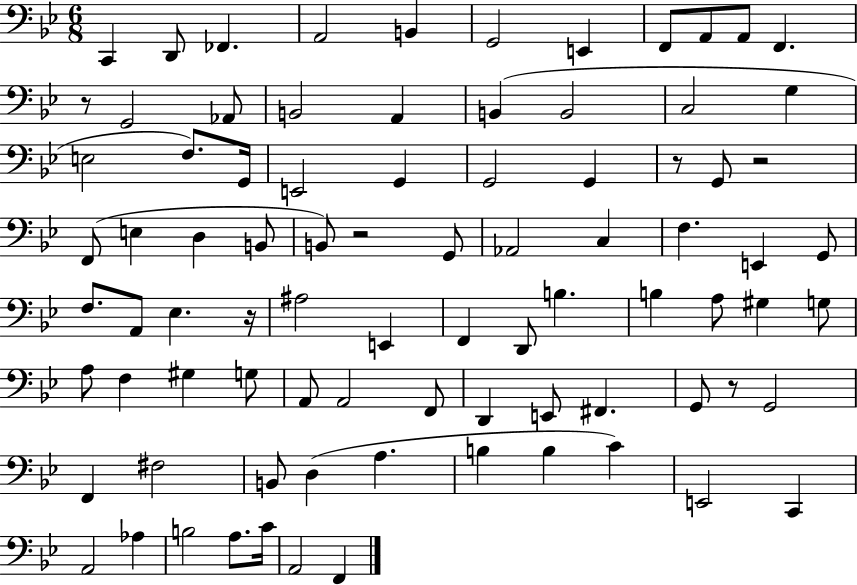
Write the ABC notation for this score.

X:1
T:
M:6/8
L:1/8
K:Bb clef=bass
C,,2 D,, _F,,3 | A,,4 =B,,2 | G,,4 =E,,2 | F,, A,, A,, F,,3 |
z G,,4 _A,, | =B,,4 A,,2 | (=B,,2 =B,,4 | C,4 G,2 |
=E,4 F,3/2) G,,/2 | =E,,4 G,,2 | G,,4 G,,2 | z G,, z4 |
(F,, =E,2 D,2 =B,, | =B,,) z4 G,, | _A,,4 C,2 | F,3 =E,,2 G,, |
F,3/2 A,, E,3 z/2 | ^A,4 =E,,2 | F,,2 D,, =B,3 | =B,2 A, ^G,2 =G, |
A, F,2 ^G,2 =G, | A,, A,,4 F,, | D,,2 =E,, ^F,,3 | G,, z G,,4 |
F,,2 ^F,4 | =B,, (D,2 A,3 | =B,2 =B,2 C2) | =E,,4 C,,2 |
A,,4 _A,2 | =B,4 A,3/2 C/2 | A,,4 F,,2 |]